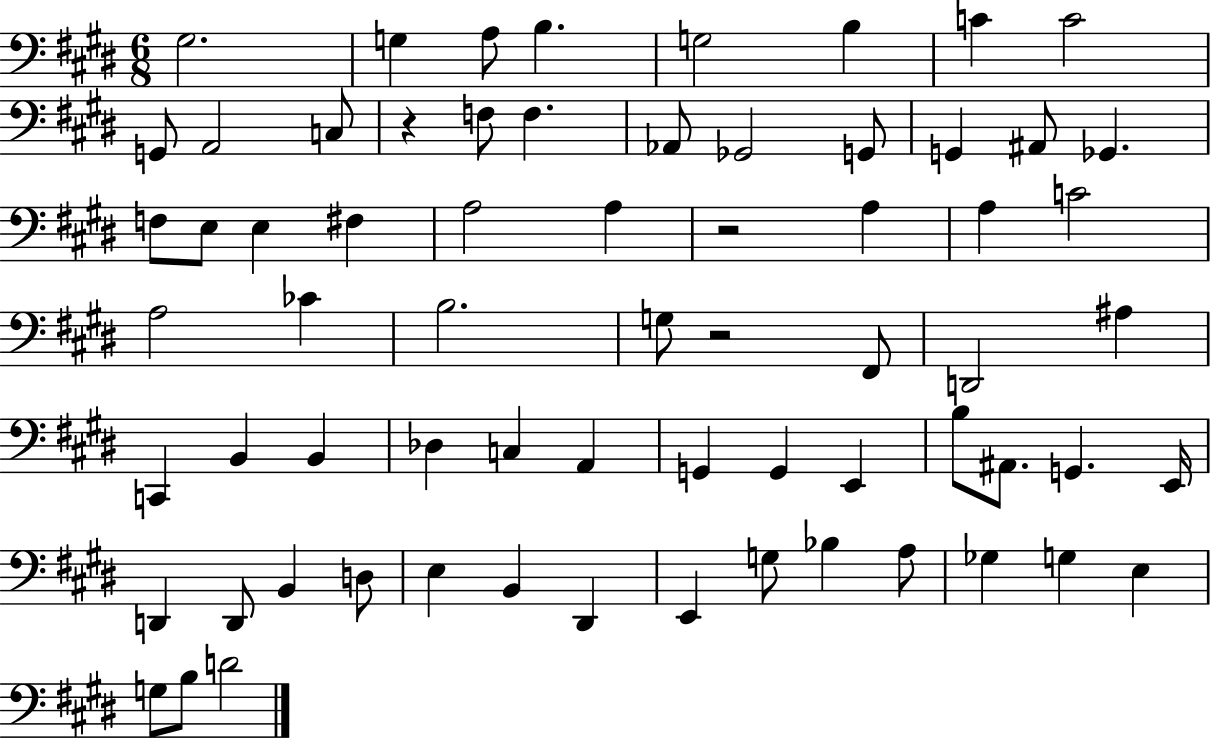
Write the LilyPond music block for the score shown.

{
  \clef bass
  \numericTimeSignature
  \time 6/8
  \key e \major
  gis2. | g4 a8 b4. | g2 b4 | c'4 c'2 | \break g,8 a,2 c8 | r4 f8 f4. | aes,8 ges,2 g,8 | g,4 ais,8 ges,4. | \break f8 e8 e4 fis4 | a2 a4 | r2 a4 | a4 c'2 | \break a2 ces'4 | b2. | g8 r2 fis,8 | d,2 ais4 | \break c,4 b,4 b,4 | des4 c4 a,4 | g,4 g,4 e,4 | b8 ais,8. g,4. e,16 | \break d,4 d,8 b,4 d8 | e4 b,4 dis,4 | e,4 g8 bes4 a8 | ges4 g4 e4 | \break g8 b8 d'2 | \bar "|."
}